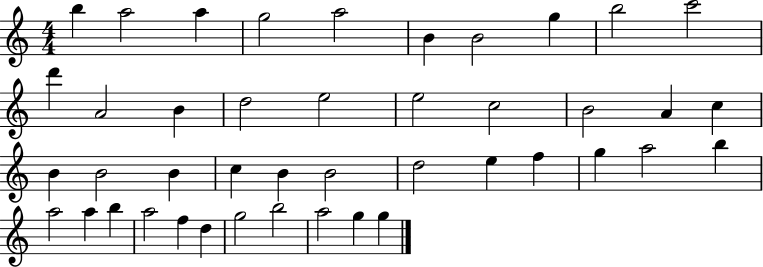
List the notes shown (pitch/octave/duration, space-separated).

B5/q A5/h A5/q G5/h A5/h B4/q B4/h G5/q B5/h C6/h D6/q A4/h B4/q D5/h E5/h E5/h C5/h B4/h A4/q C5/q B4/q B4/h B4/q C5/q B4/q B4/h D5/h E5/q F5/q G5/q A5/h B5/q A5/h A5/q B5/q A5/h F5/q D5/q G5/h B5/h A5/h G5/q G5/q